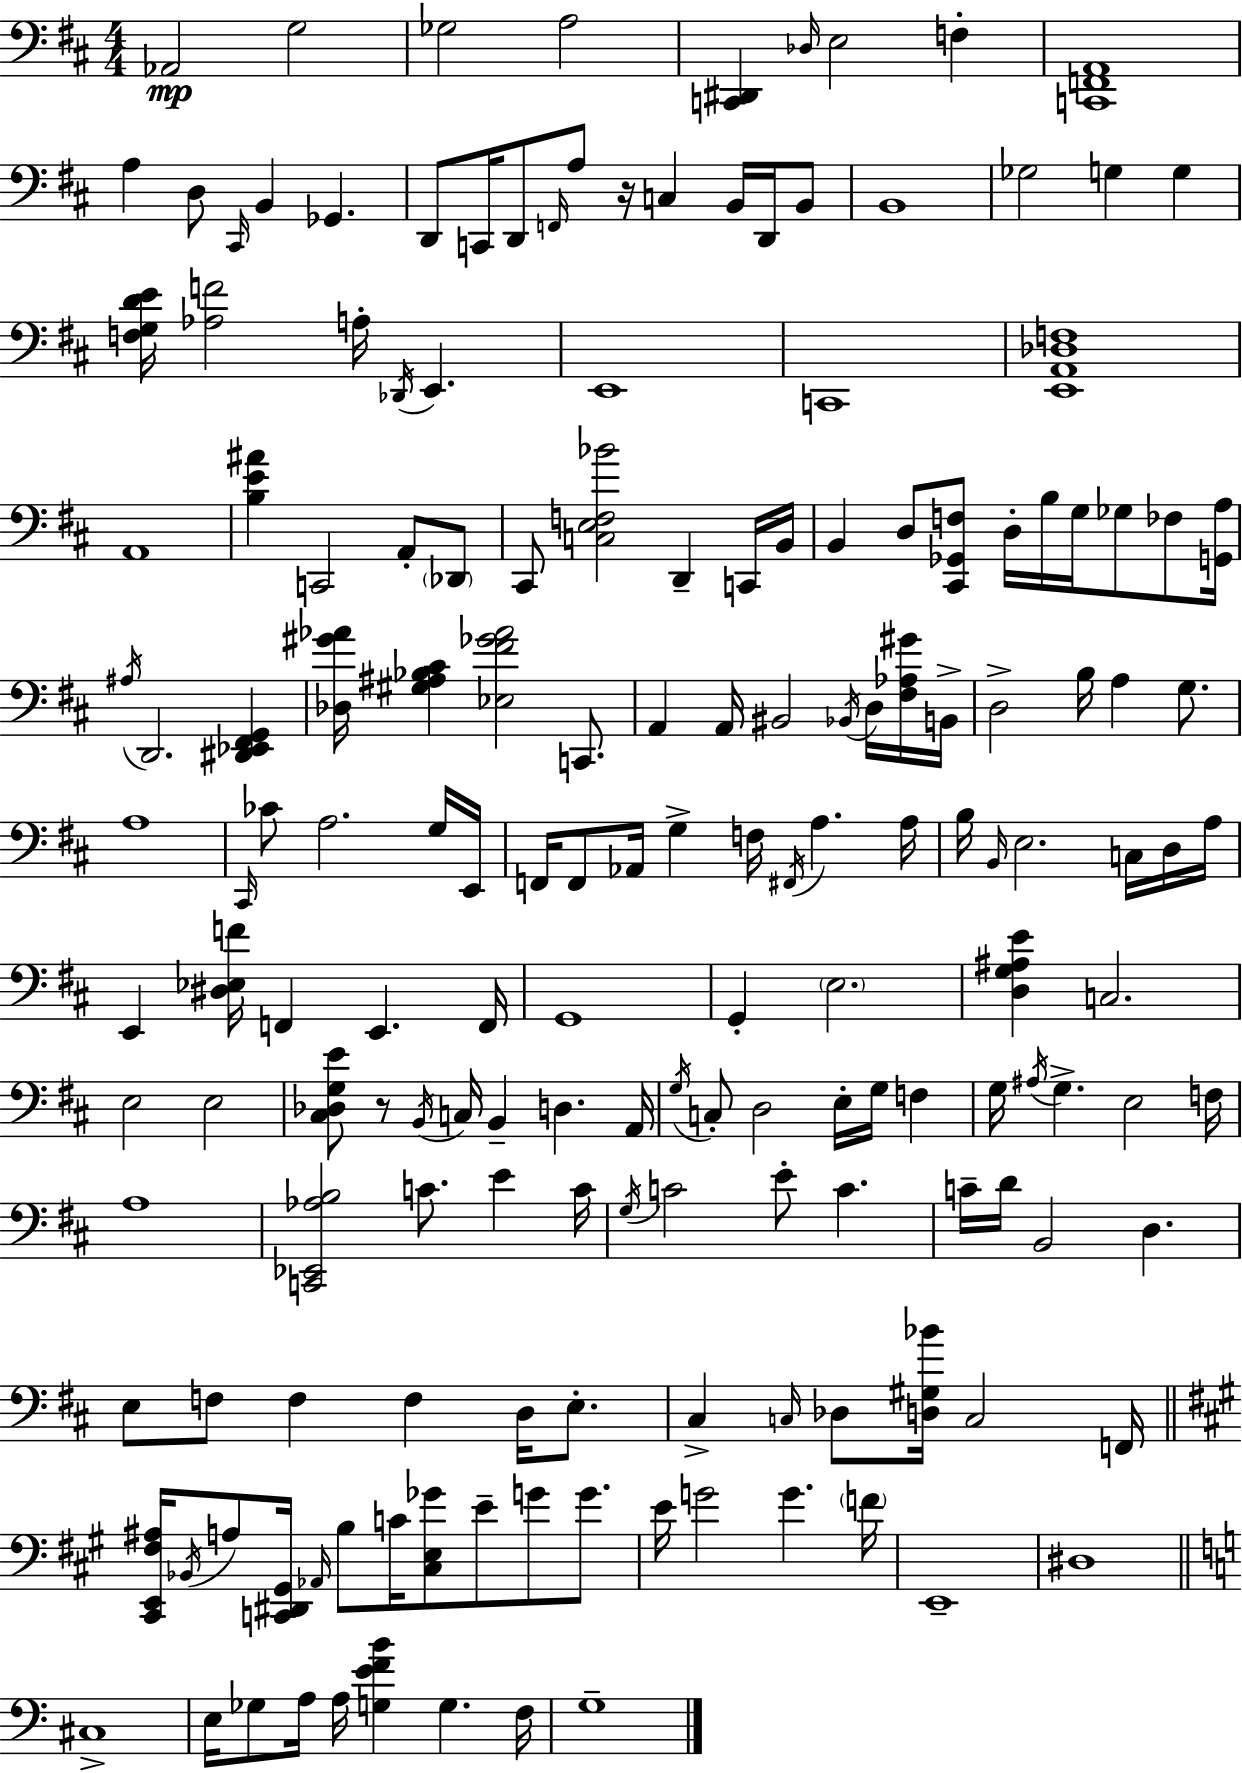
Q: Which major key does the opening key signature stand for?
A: D major